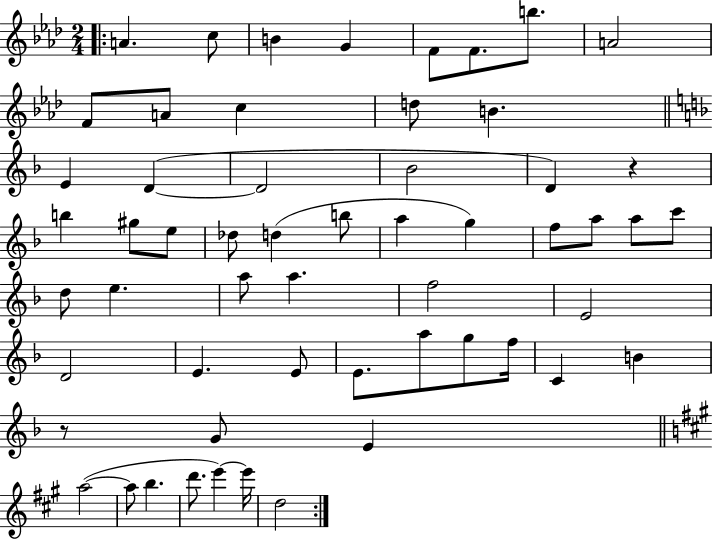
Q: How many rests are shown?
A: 2